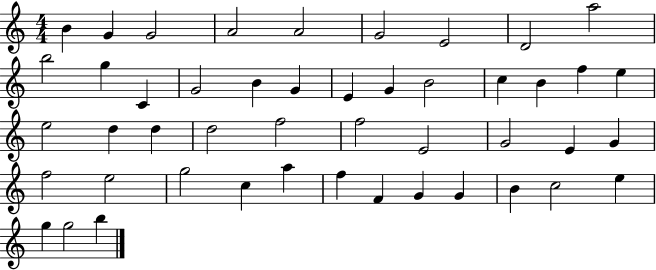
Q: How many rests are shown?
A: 0